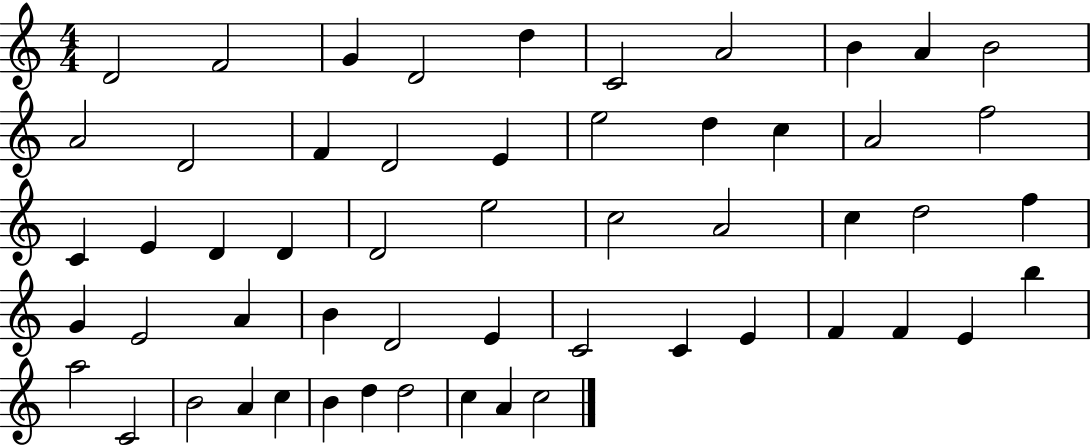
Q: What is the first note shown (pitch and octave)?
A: D4